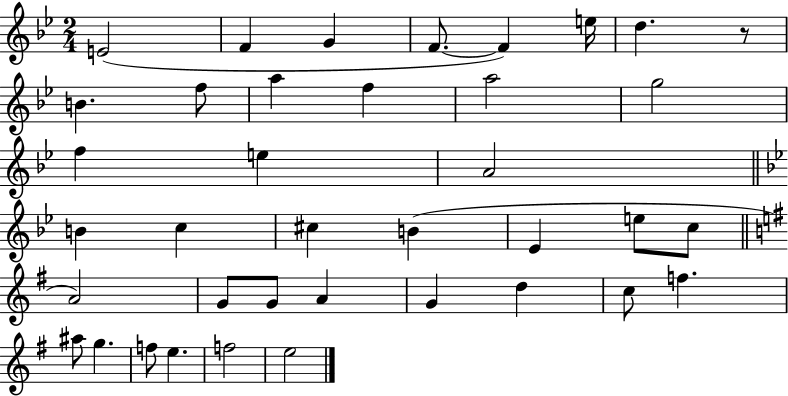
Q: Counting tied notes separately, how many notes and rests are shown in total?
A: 38